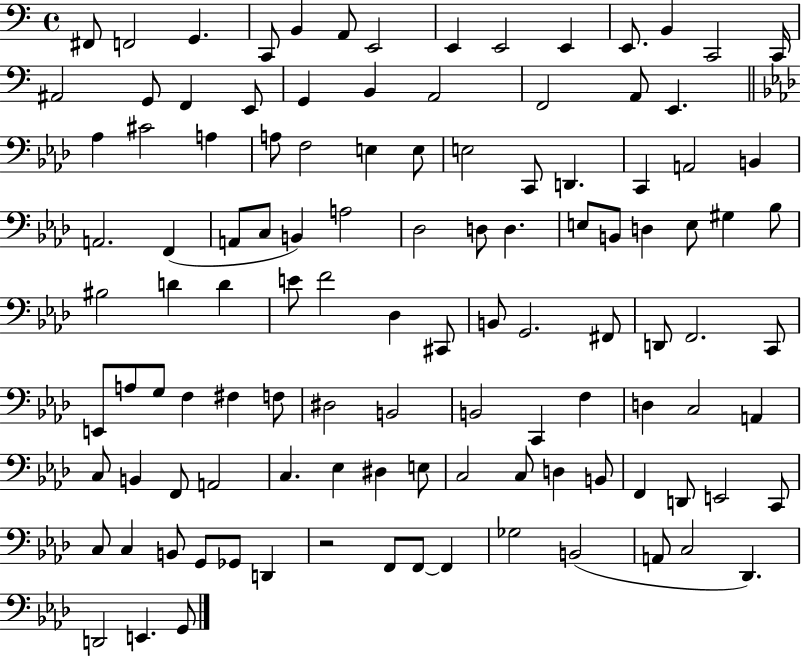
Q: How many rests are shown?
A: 1